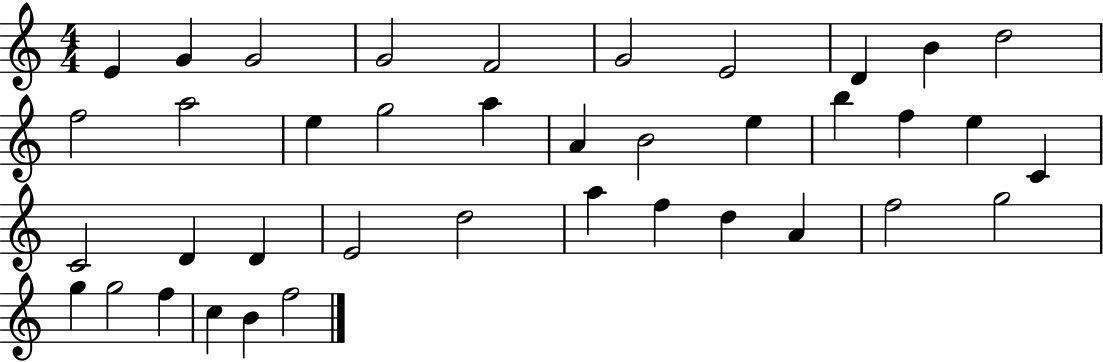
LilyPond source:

{
  \clef treble
  \numericTimeSignature
  \time 4/4
  \key c \major
  e'4 g'4 g'2 | g'2 f'2 | g'2 e'2 | d'4 b'4 d''2 | \break f''2 a''2 | e''4 g''2 a''4 | a'4 b'2 e''4 | b''4 f''4 e''4 c'4 | \break c'2 d'4 d'4 | e'2 d''2 | a''4 f''4 d''4 a'4 | f''2 g''2 | \break g''4 g''2 f''4 | c''4 b'4 f''2 | \bar "|."
}